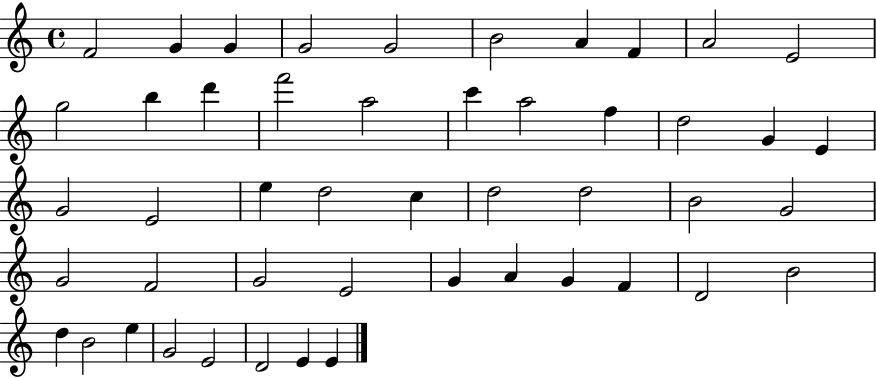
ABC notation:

X:1
T:
M:C
L:1/8
K:C
F4 G2 G2 | G4 G4 | B4 A2 F2 | A4 E4 |
g4 b2 d'2 | f'4 a4 | c'2 a4 f2 | d4 G2 E2 |
G4 E4 | e2 d4 c2 | d4 d4 | B4 G4 |
G4 F4 | G4 E4 | G2 A2 G2 F2 | D4 B4 |
d2 B4 e2 | G4 E4 | D4 E2 E2 |]